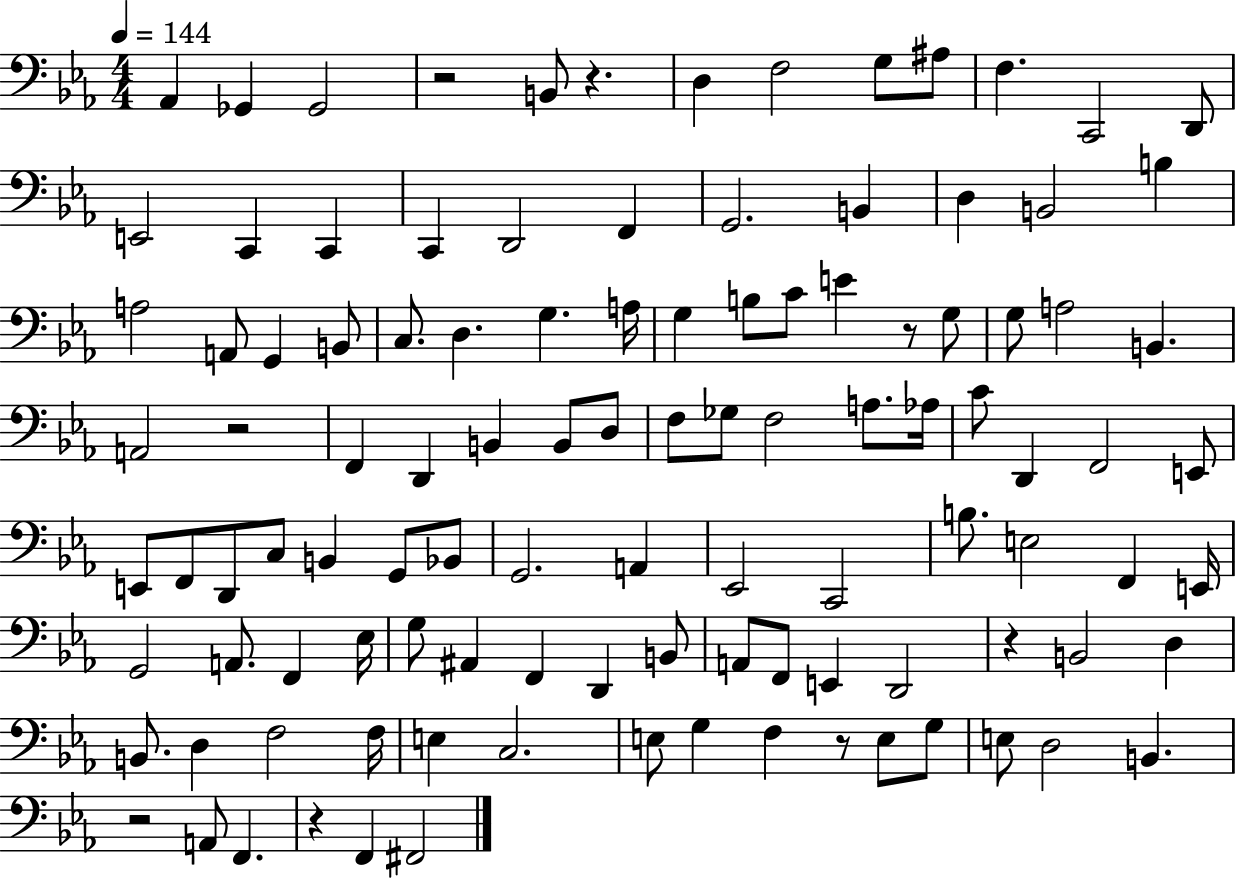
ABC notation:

X:1
T:
M:4/4
L:1/8
Q:1/4=144
K:Eb clef=bass
A,,2 _G,,2 _G,,4 | z4 =B,, z3 | D,2 F,4 G, ^A, | F,3 C,,4 D,, |
=E,,4 C,,2 C,,2 | C,,2 D,,4 F,,2 | G,,6 =B,,2 | D,2 =B,,4 =B,2 |
=A,4 =A,, G,,2 =B,, | C,3/2 D,3 G,3 =A,/2 | G,2 =B, C =E2 z G, | G, =A,4 =B,,3 |
=A,,4 z4 | F,,2 D,,2 =B,,2 =B,, D, | F, _G, F,4 =A,3/2 _A,/2 | C D,,2 F,,4 =E,, |
=E,, F,, D,, C, =B,,2 G,, _B,, | G,,6 =A,,2 | E,,4 C,,4 | =B,3/2 =E,4 F,,2 =E,,/2 |
G,,4 =A,,3/2 F,,2 E,/2 | G, ^A,,2 F,,2 D,,2 =B,, | =A,, F,, =E,,2 D,,4 | z2 =B,,4 D,2 |
=B,,3/2 D,2 F,4 F,/2 | =E,2 C,6 | =E, G,2 F,2 z =E, G, | =E, D,4 =B,,3 |
z4 =A,, F,,3 | z2 F,,2 ^F,,4 |]